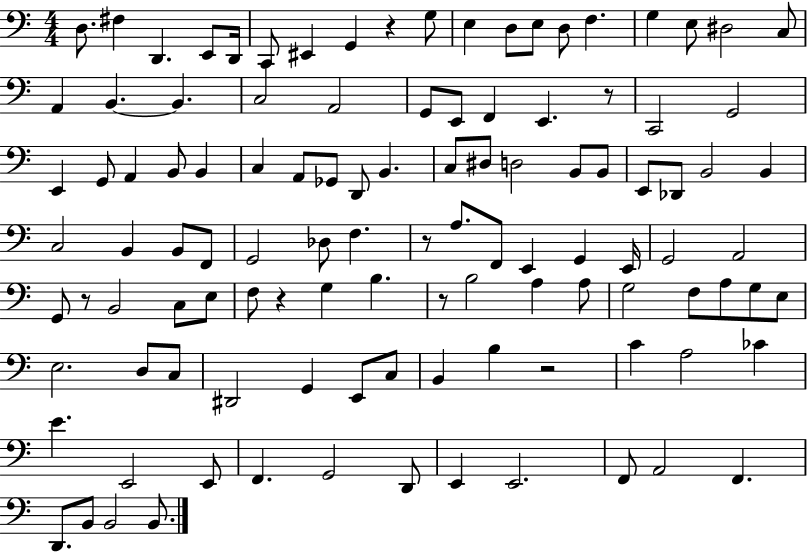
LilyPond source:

{
  \clef bass
  \numericTimeSignature
  \time 4/4
  \key c \major
  d8. fis4 d,4. e,8 d,16 | c,8 eis,4 g,4 r4 g8 | e4 d8 e8 d8 f4. | g4 e8 dis2 c8 | \break a,4 b,4.~ b,4. | c2 a,2 | g,8 e,8 f,4 e,4. r8 | c,2 g,2 | \break e,4 g,8 a,4 b,8 b,4 | c4 a,8 ges,8 d,8 b,4. | c8 dis8 d2 b,8 b,8 | e,8 des,8 b,2 b,4 | \break c2 b,4 b,8 f,8 | g,2 des8 f4. | r8 a8. f,8 e,4 g,4 e,16 | g,2 a,2 | \break g,8 r8 b,2 c8 e8 | f8 r4 g4 b4. | r8 b2 a4 a8 | g2 f8 a8 g8 e8 | \break e2. d8 c8 | dis,2 g,4 e,8 c8 | b,4 b4 r2 | c'4 a2 ces'4 | \break e'4. e,2 e,8 | f,4. g,2 d,8 | e,4 e,2. | f,8 a,2 f,4. | \break d,8. b,8 b,2 b,8. | \bar "|."
}